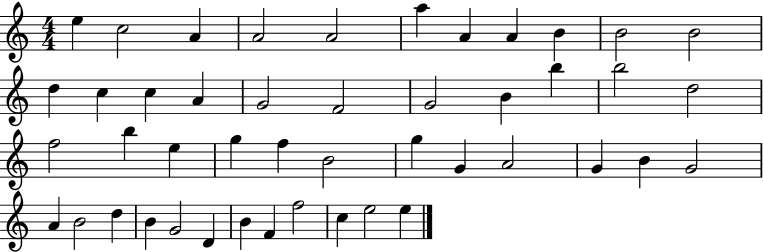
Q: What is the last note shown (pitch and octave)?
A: E5